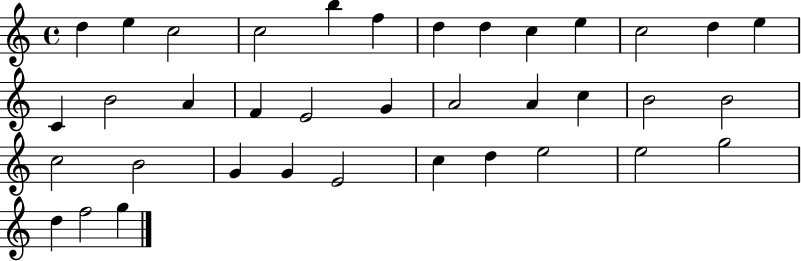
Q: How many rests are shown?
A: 0